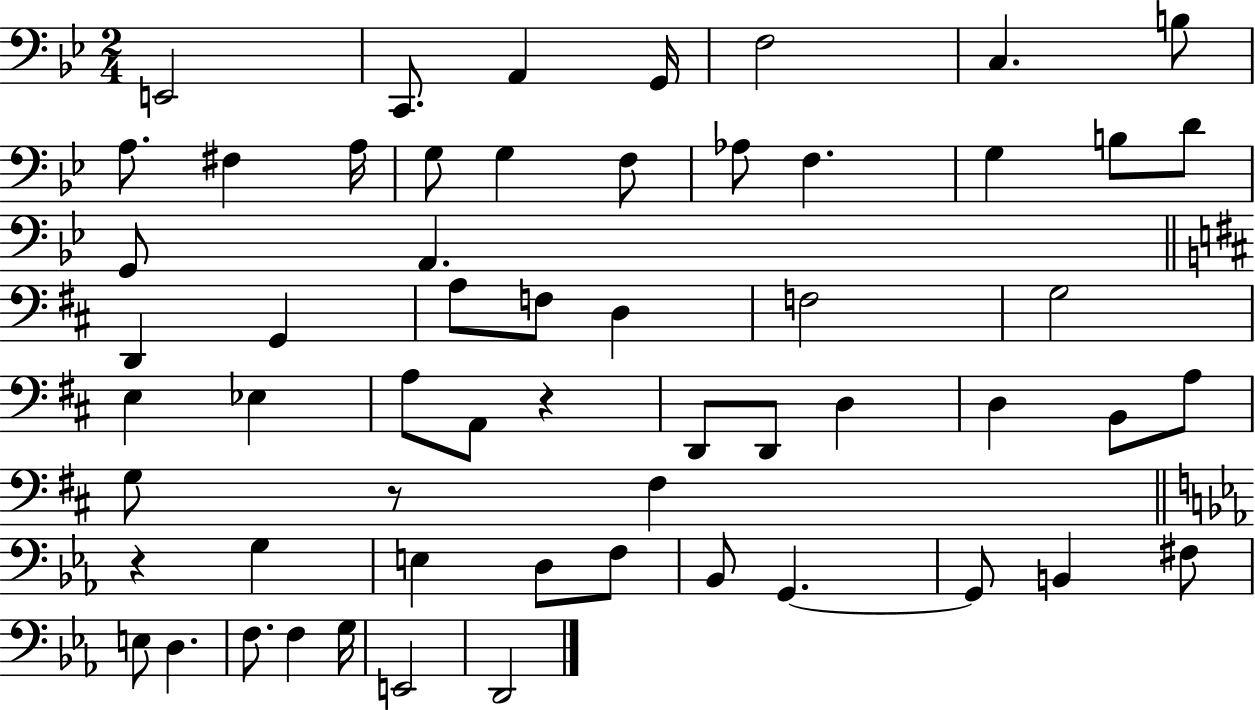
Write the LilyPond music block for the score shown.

{
  \clef bass
  \numericTimeSignature
  \time 2/4
  \key bes \major
  e,2 | c,8. a,4 g,16 | f2 | c4. b8 | \break a8. fis4 a16 | g8 g4 f8 | aes8 f4. | g4 b8 d'8 | \break g,8 a,4. | \bar "||" \break \key b \minor d,4 g,4 | a8 f8 d4 | f2 | g2 | \break e4 ees4 | a8 a,8 r4 | d,8 d,8 d4 | d4 b,8 a8 | \break g8 r8 fis4 | \bar "||" \break \key c \minor r4 g4 | e4 d8 f8 | bes,8 g,4.~ | g,8 b,4 fis8 | \break e8 d4. | f8. f4 g16 | e,2 | d,2 | \break \bar "|."
}